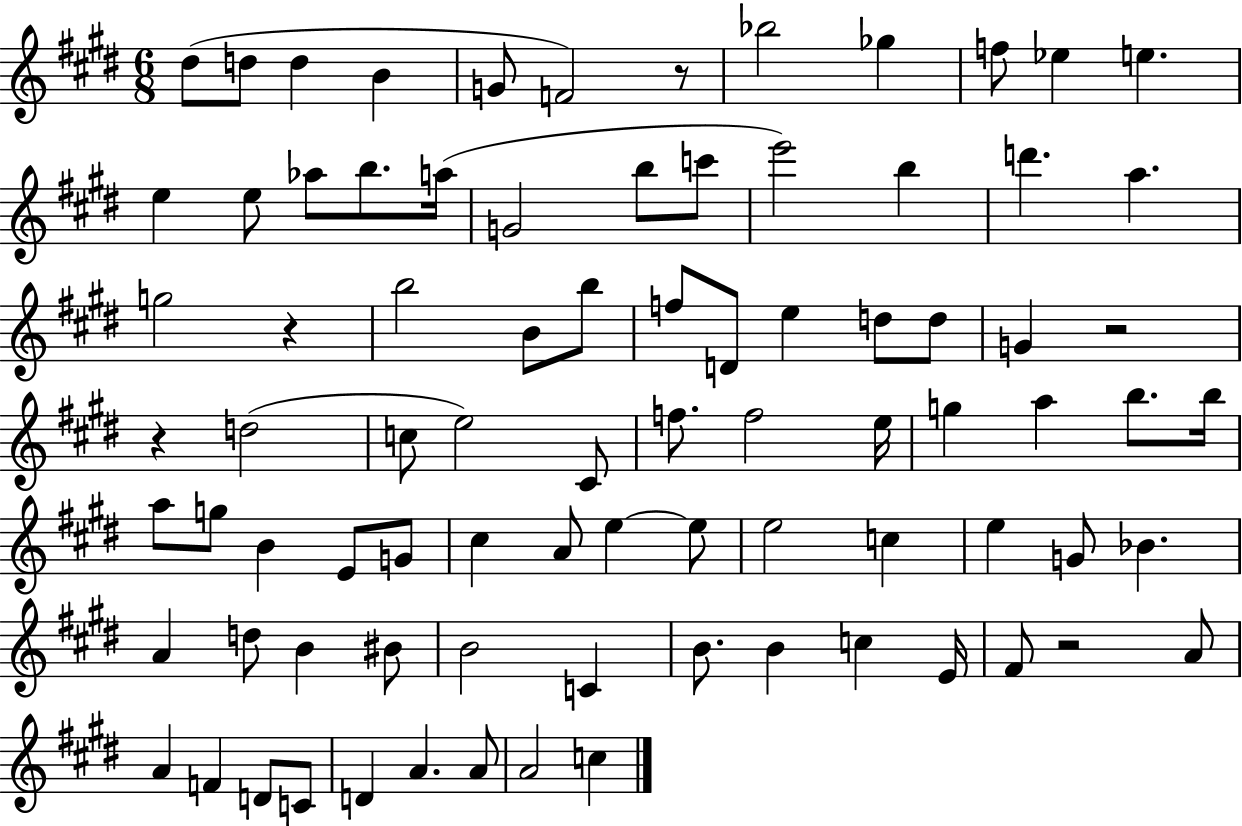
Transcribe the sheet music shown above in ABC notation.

X:1
T:
M:6/8
L:1/8
K:E
(d =d =d2 B2 | =G =F4) z | _b4 _g2 | =f _e2 =e3 |
e2 e _a b3/2 (=a/2 | =G4 b =c' | e'4) b2 | =d'3 a3 |
=g4 z2 | b4 B b | =f =D e2 =d =d | =G2 z4 |
z2 (=d4 | =c e4) ^C | =f3/2 =f4 e/2 | =g2 a2 b3/2 b/2 |
a =g B2 E =G | c2 A e2- e | e4 =c2 | e2 =G _B3 |
A2 =d B2 ^B | B4 =C2 | B3/2 B2 =c2 E/2 | F z4 A |
A2 =F2 =D =C | =D2 A3 A | A4 =c2 |]